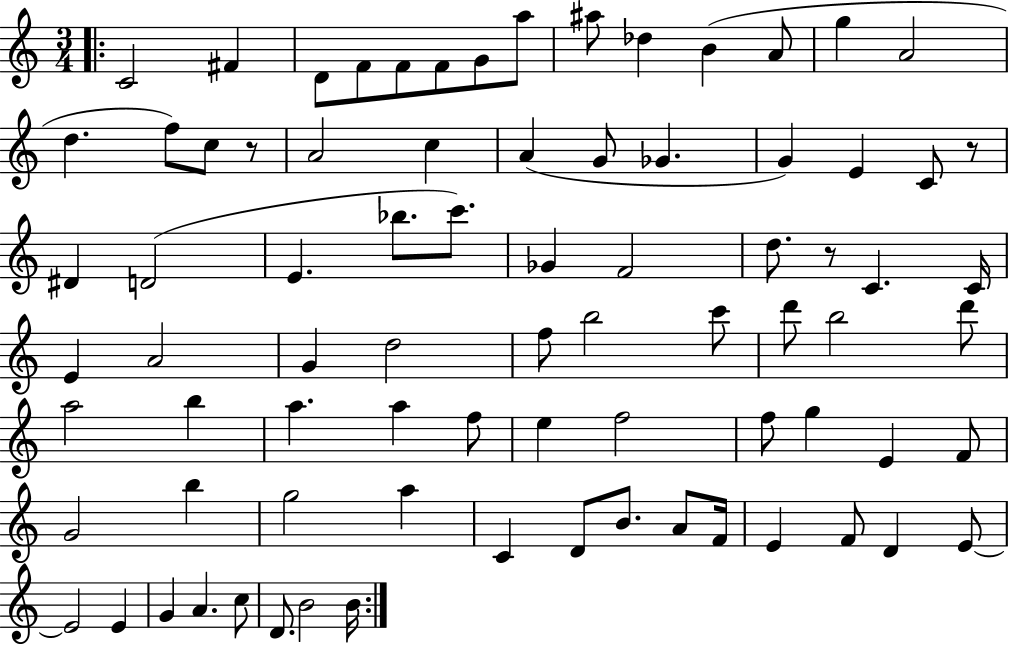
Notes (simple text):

C4/h F#4/q D4/e F4/e F4/e F4/e G4/e A5/e A#5/e Db5/q B4/q A4/e G5/q A4/h D5/q. F5/e C5/e R/e A4/h C5/q A4/q G4/e Gb4/q. G4/q E4/q C4/e R/e D#4/q D4/h E4/q. Bb5/e. C6/e. Gb4/q F4/h D5/e. R/e C4/q. C4/s E4/q A4/h G4/q D5/h F5/e B5/h C6/e D6/e B5/h D6/e A5/h B5/q A5/q. A5/q F5/e E5/q F5/h F5/e G5/q E4/q F4/e G4/h B5/q G5/h A5/q C4/q D4/e B4/e. A4/e F4/s E4/q F4/e D4/q E4/e E4/h E4/q G4/q A4/q. C5/e D4/e. B4/h B4/s